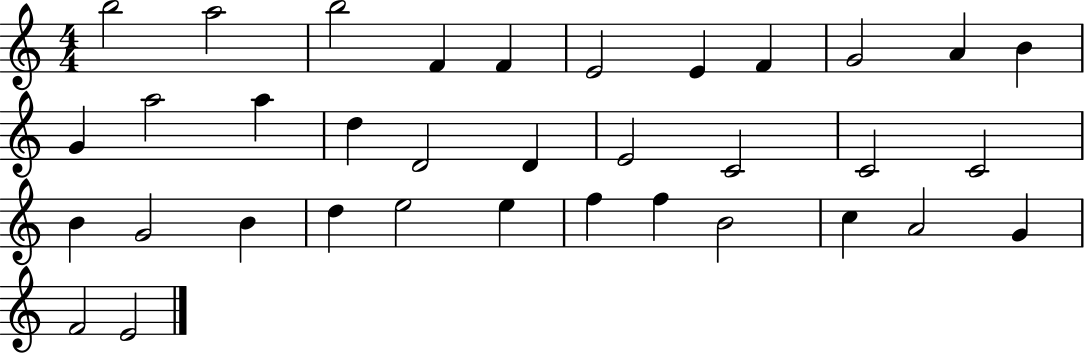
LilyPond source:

{
  \clef treble
  \numericTimeSignature
  \time 4/4
  \key c \major
  b''2 a''2 | b''2 f'4 f'4 | e'2 e'4 f'4 | g'2 a'4 b'4 | \break g'4 a''2 a''4 | d''4 d'2 d'4 | e'2 c'2 | c'2 c'2 | \break b'4 g'2 b'4 | d''4 e''2 e''4 | f''4 f''4 b'2 | c''4 a'2 g'4 | \break f'2 e'2 | \bar "|."
}